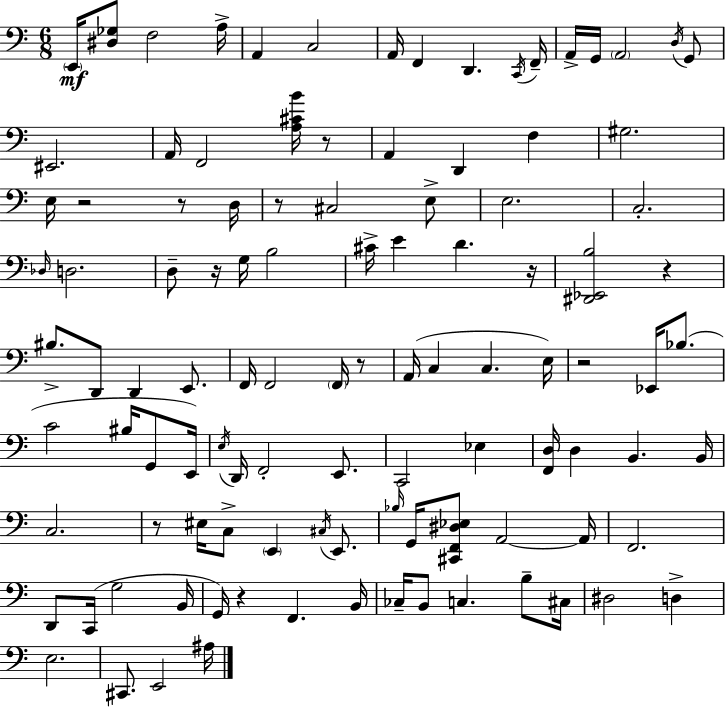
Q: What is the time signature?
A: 6/8